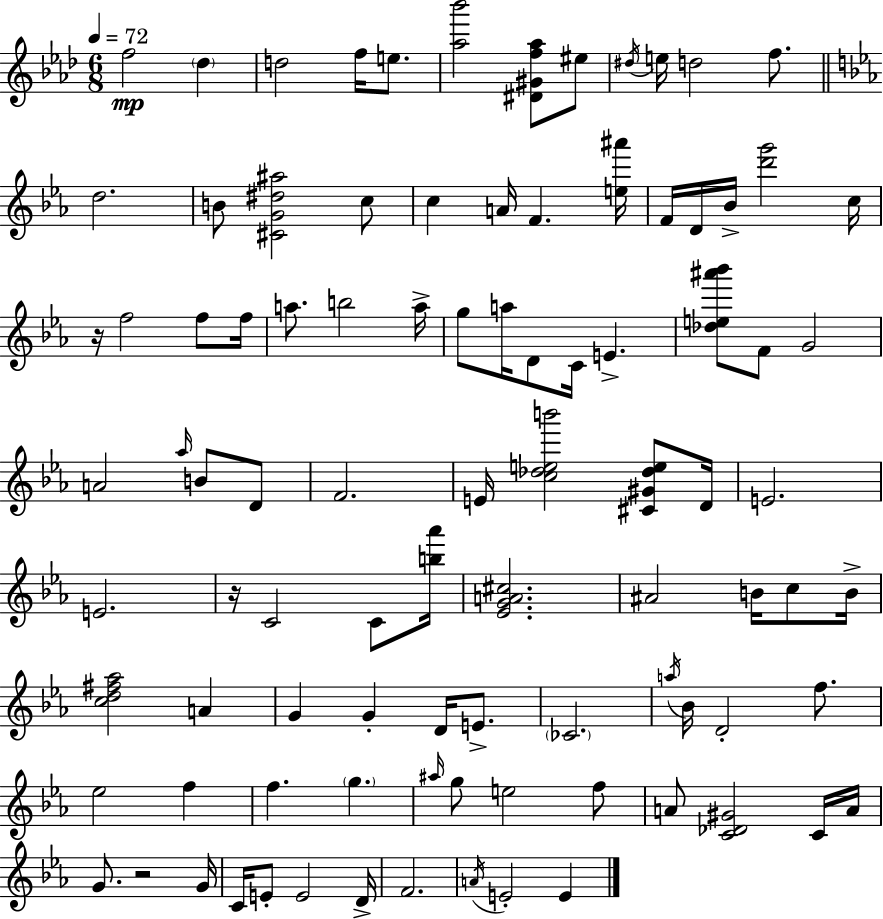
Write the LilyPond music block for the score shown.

{
  \clef treble
  \numericTimeSignature
  \time 6/8
  \key f \minor
  \tempo 4 = 72
  f''2\mp \parenthesize des''4 | d''2 f''16 e''8. | <aes'' bes'''>2 <dis' gis' f'' aes''>8 eis''8 | \acciaccatura { dis''16 } e''16 d''2 f''8. | \break \bar "||" \break \key ees \major d''2. | b'8 <cis' g' dis'' ais''>2 c''8 | c''4 a'16 f'4. <e'' ais'''>16 | f'16 d'16 bes'16-> <d''' g'''>2 c''16 | \break r16 f''2 f''8 f''16 | a''8. b''2 a''16-> | g''8 a''16 d'8 c'16 e'4.-> | <des'' e'' ais''' bes'''>8 f'8 g'2 | \break a'2 \grace { aes''16 } b'8 d'8 | f'2. | e'16 <c'' des'' e'' b'''>2 <cis' gis' des'' e''>8 d'16 | e'2. | \break e'2. | r16 c'2 c'8 <b'' aes'''>16 | <ees' g' a' cis''>2. | ais'2 b'16 c''8 b'16-> | \break <c'' d'' fis'' aes''>2 a'4 | g'4 g'4-. d'16 e'8.-> | \parenthesize ces'2. | \acciaccatura { a''16 } bes'16 d'2-. f''8. | \break ees''2 f''4 | f''4. \parenthesize g''4. | \grace { ais''16 } g''8 e''2 f''8 | a'8 <c' des' gis'>2 c'16 a'16 | \break g'8. r2 g'16 | c'16 e'8-. e'2 d'16-> | f'2. | \acciaccatura { a'16 } e'2-. e'4 | \break \bar "|."
}